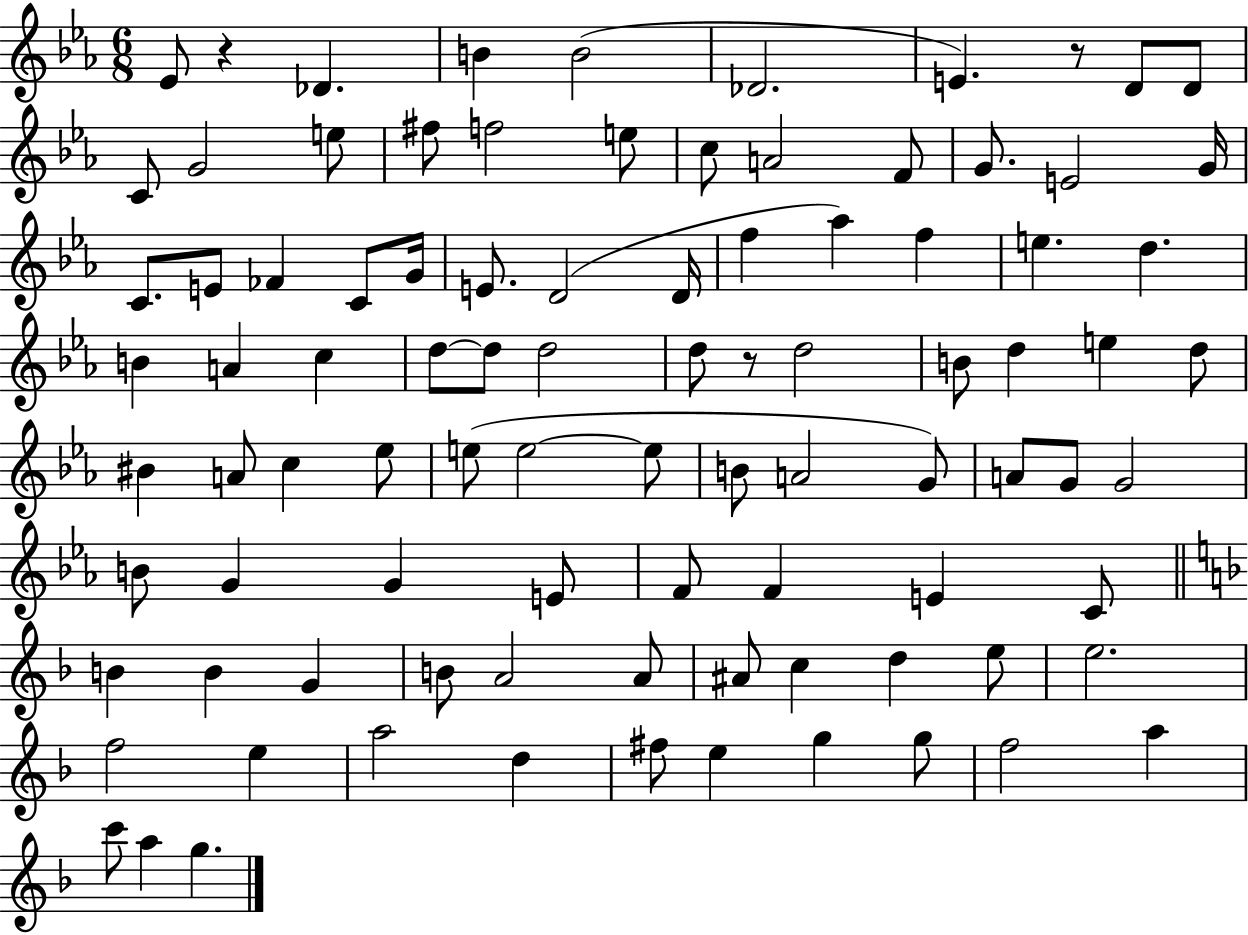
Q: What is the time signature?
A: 6/8